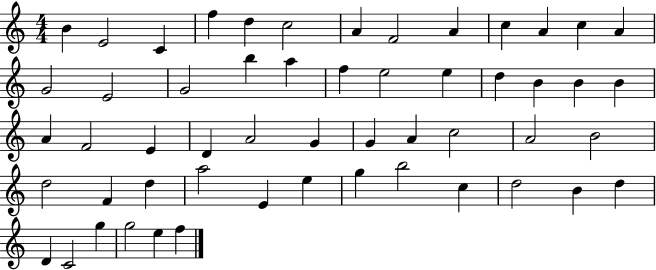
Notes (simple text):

B4/q E4/h C4/q F5/q D5/q C5/h A4/q F4/h A4/q C5/q A4/q C5/q A4/q G4/h E4/h G4/h B5/q A5/q F5/q E5/h E5/q D5/q B4/q B4/q B4/q A4/q F4/h E4/q D4/q A4/h G4/q G4/q A4/q C5/h A4/h B4/h D5/h F4/q D5/q A5/h E4/q E5/q G5/q B5/h C5/q D5/h B4/q D5/q D4/q C4/h G5/q G5/h E5/q F5/q